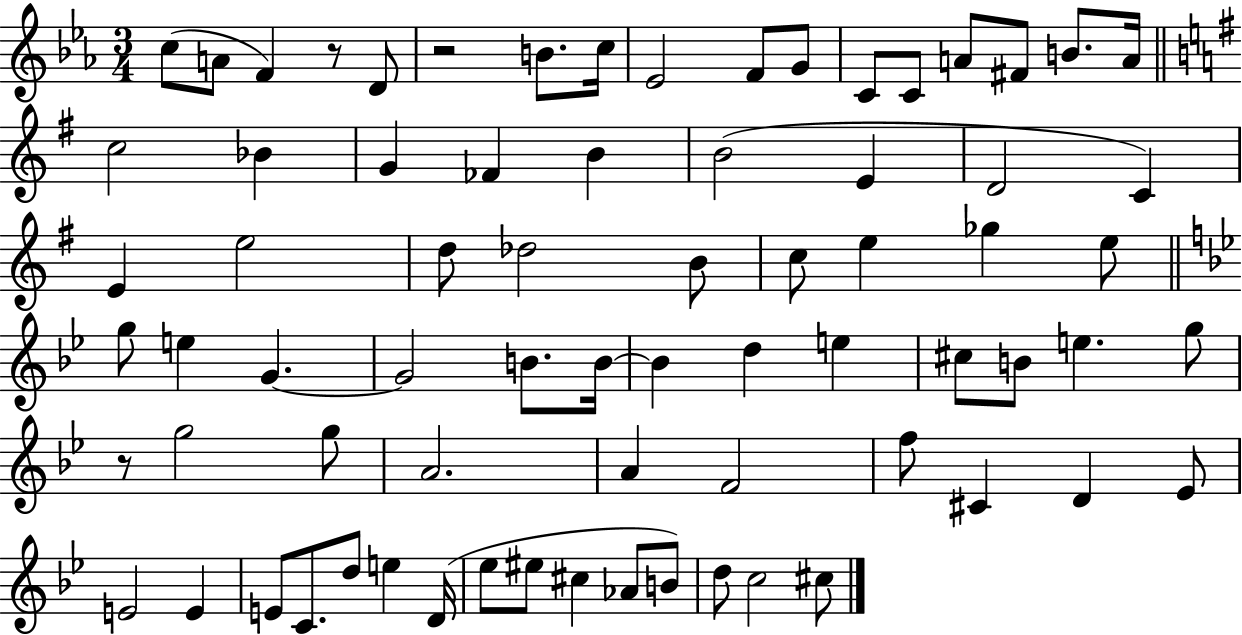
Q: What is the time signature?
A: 3/4